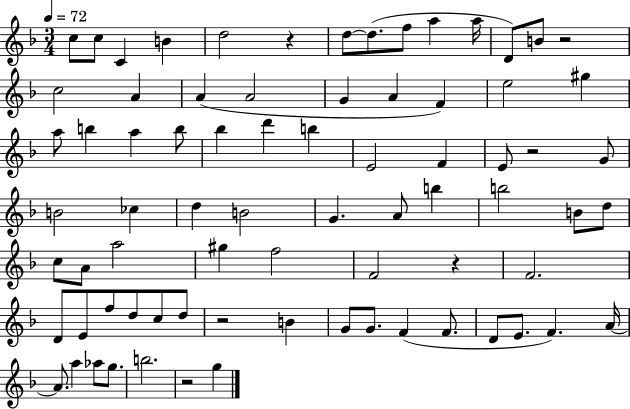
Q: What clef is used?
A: treble